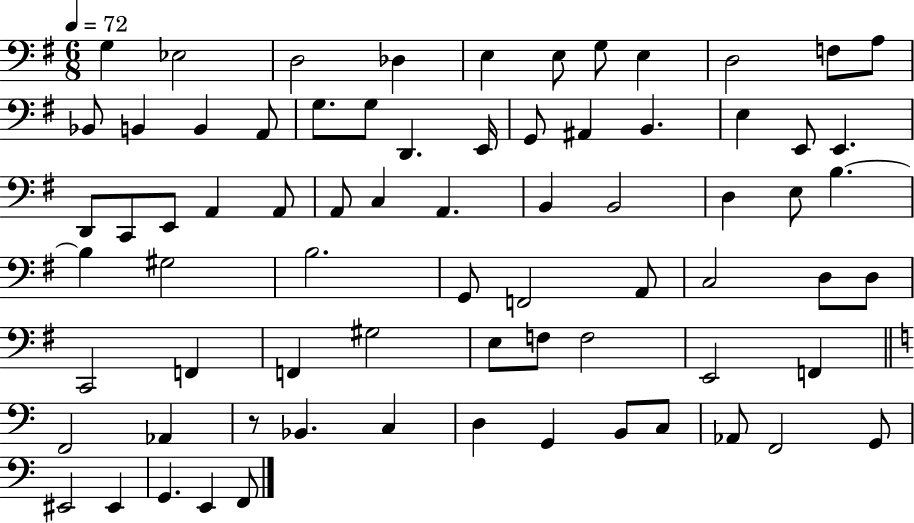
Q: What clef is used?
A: bass